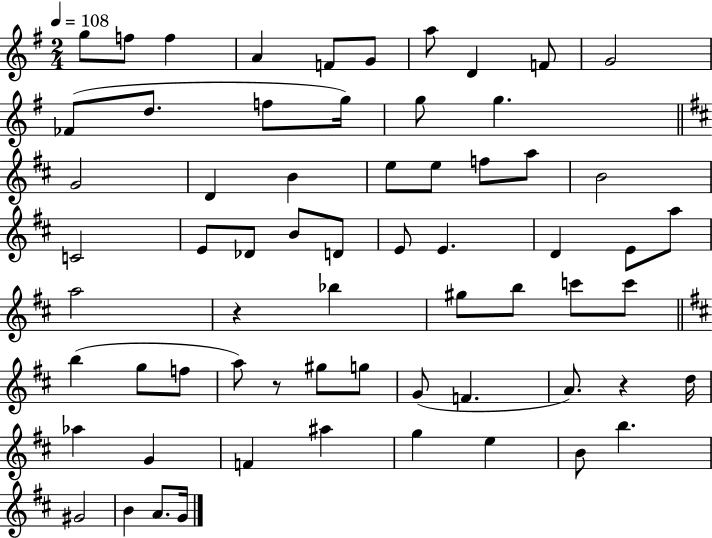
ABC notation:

X:1
T:
M:2/4
L:1/8
Q:1/4=108
K:G
g =f =f2 | A2 =F G | a D2 =F | G4 |
(_F d3/2 =f g/2) | g g3 ||
K:D
G4 | D2 B2 | e e =f a | B4 |
=C4 | E _D B =D | E E3 | D2 E a |
a4 | z2 _b2 | ^g b =c' =c' ||
K:Bm
(b2 g =f | a) z ^g =g | (G =F3 | A3/2) z2 d/2 |
_a2 G2 | =F2 ^a2 | g2 e2 | B b3 |
^G4 | B2 A3/2 G/2 |]